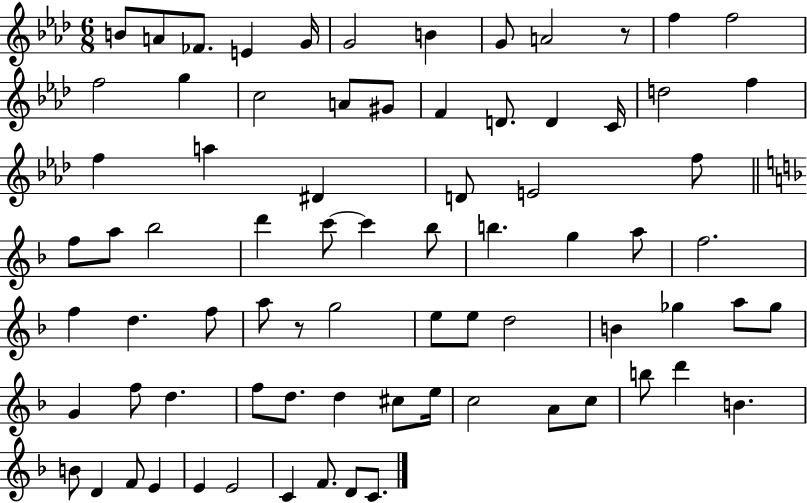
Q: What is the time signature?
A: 6/8